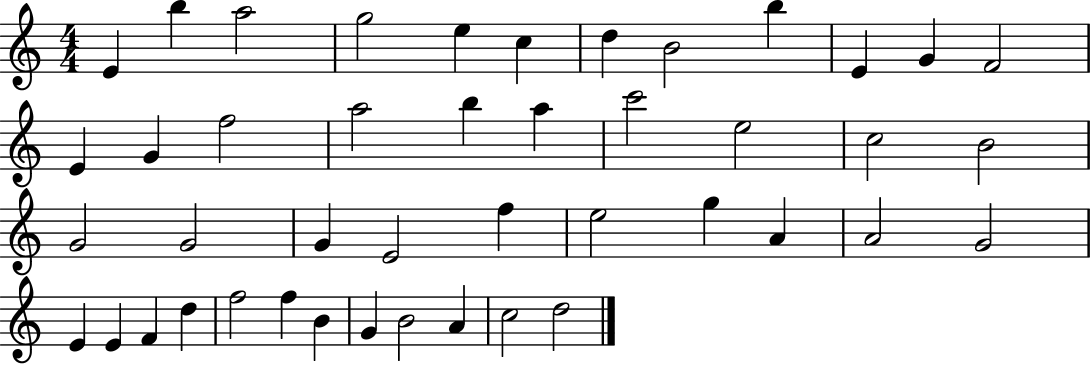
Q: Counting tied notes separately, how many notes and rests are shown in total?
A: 44